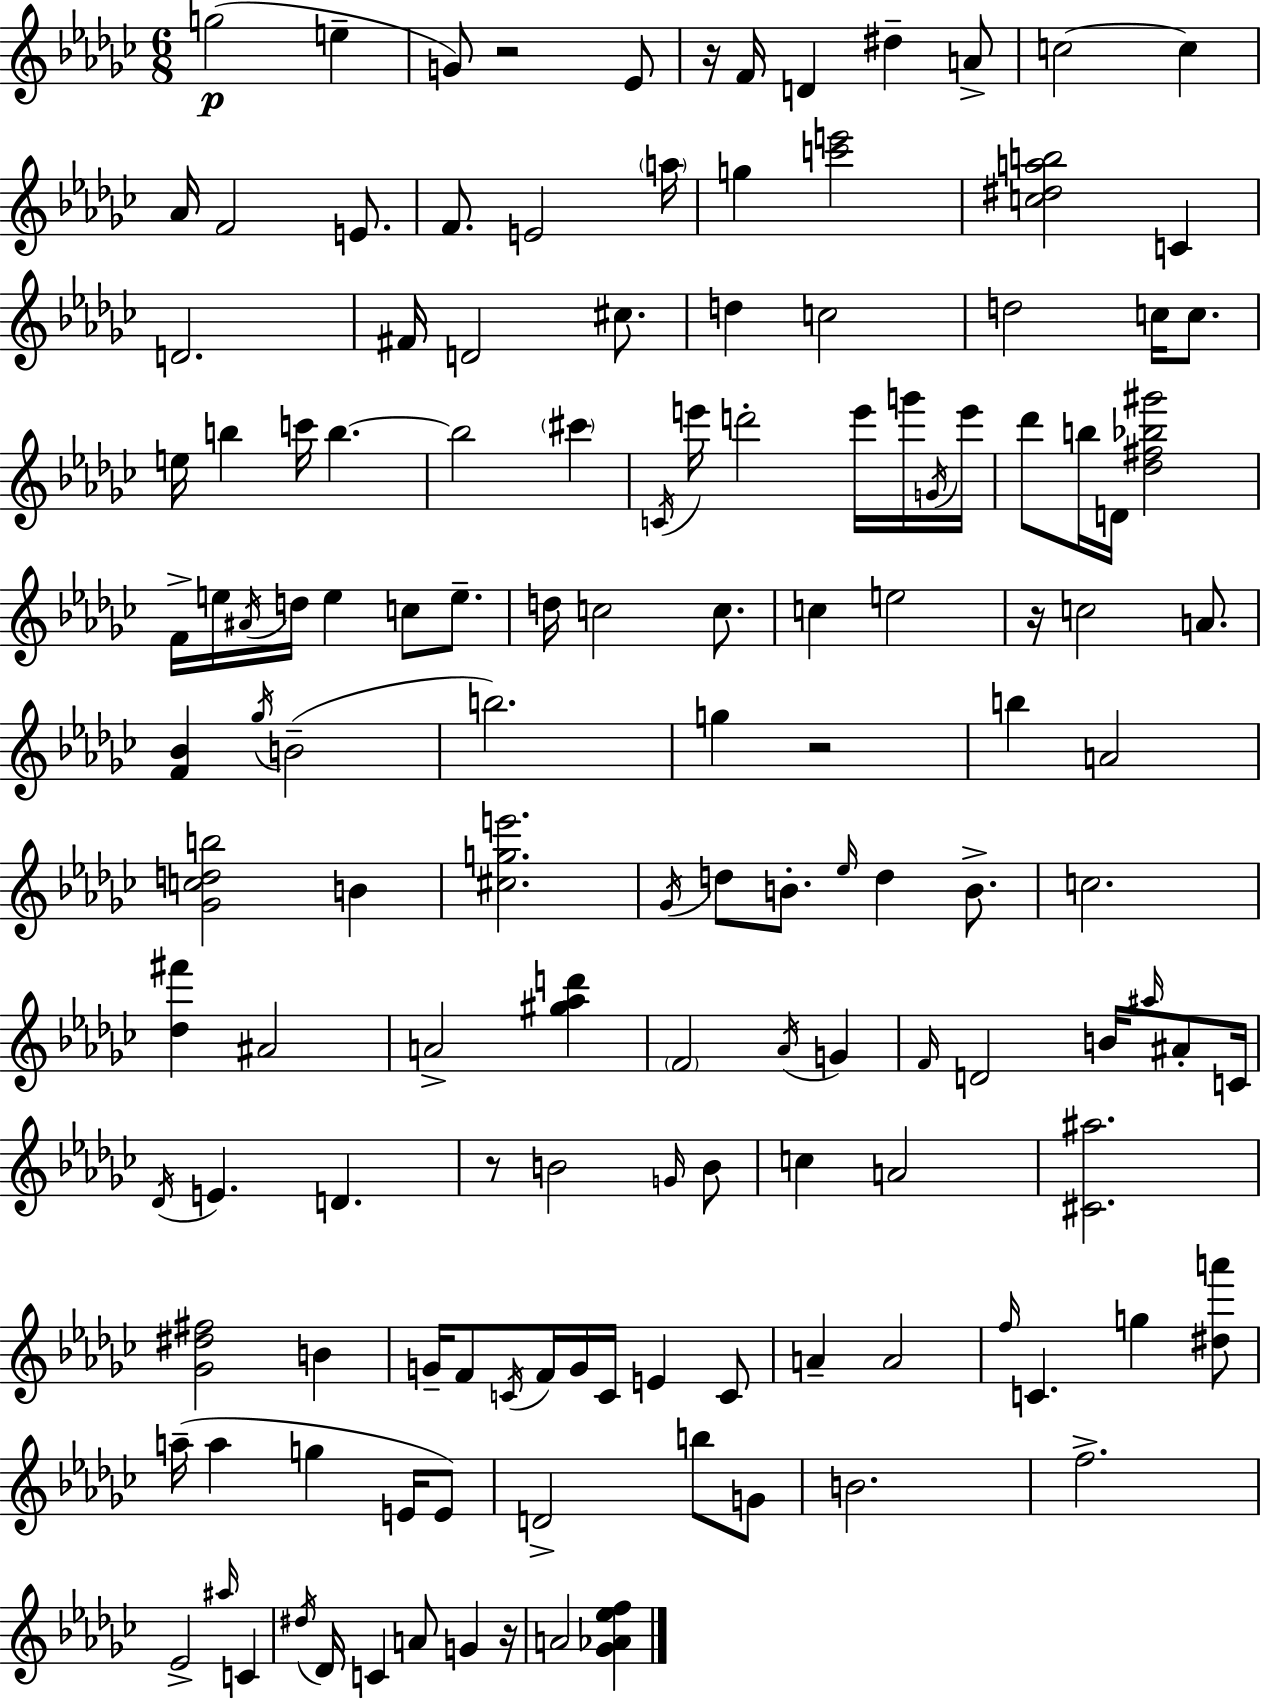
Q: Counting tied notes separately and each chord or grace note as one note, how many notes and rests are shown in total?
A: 141